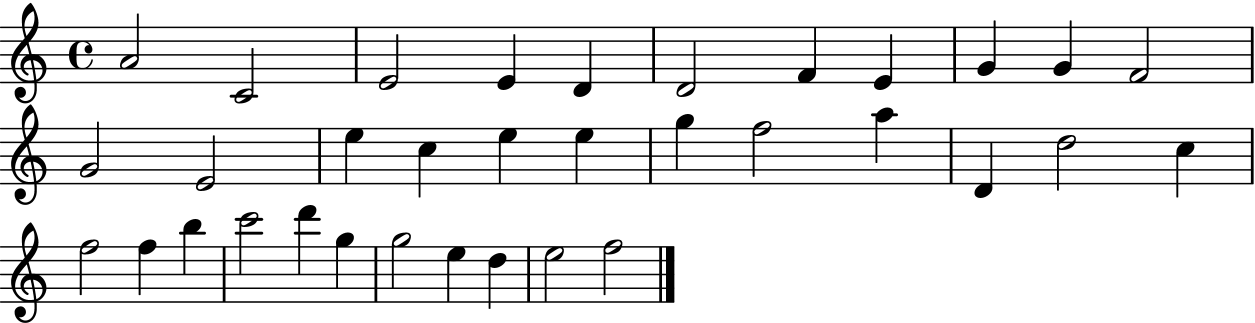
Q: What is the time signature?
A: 4/4